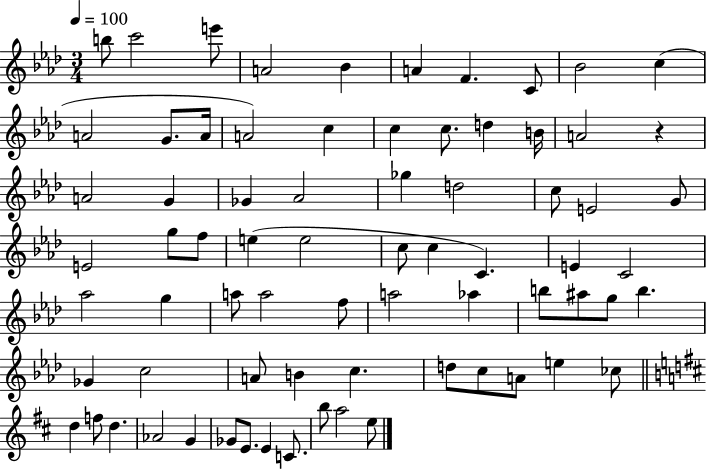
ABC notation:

X:1
T:
M:3/4
L:1/8
Q:1/4=100
K:Ab
=b c'4 =e' | =A4 B2 | =A2 F3 C | B4 (c2 |
=A4 G3/2 =A/2 | =A4) c2 | c2 c3/2 =d2 =B/2 | =A4 z2 |
=A4 G2 | _G2 A4 | _g2 =d4 | c =E4 G |
=E4 g f | (=e2 =e4 | c c2 C3) | =E2 C4 |
a4 g2 | =a =a4 f | =a4 _a2 | =b ^a g =b3 |
_G2 c4 | =A =B2 c3 | =d c =A =e2 _c ||
K:D
d2 =f d3 | _A4 G2 | _G E3/2 E2 =C3/2 | b a4 e |]